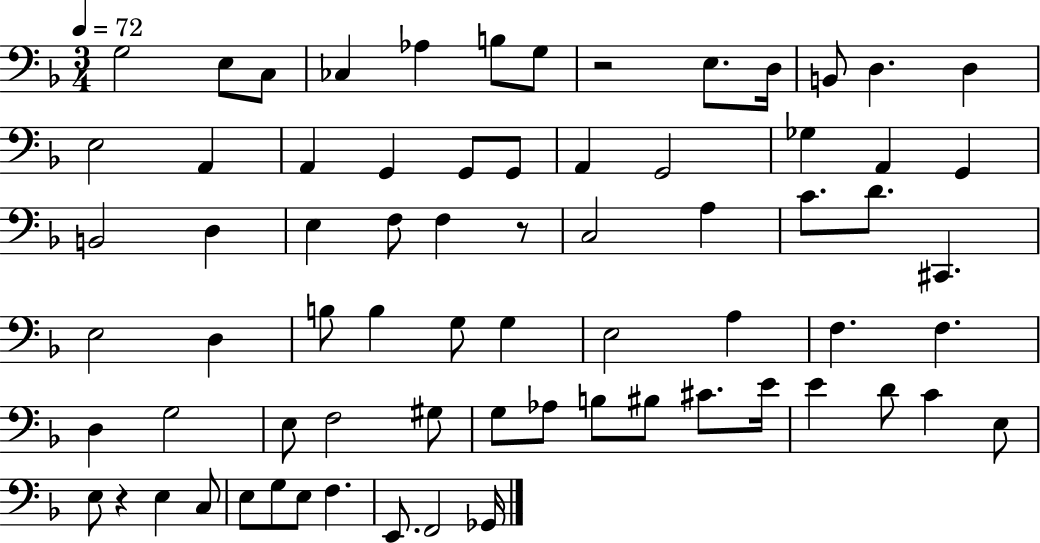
X:1
T:
M:3/4
L:1/8
Q:1/4=72
K:F clef=bass
G,4 E, C, | _C,2 _A,2 =B, G, | z4 E,3/2 D,/2 | =B,, D,3 D,2 |
E,4 A,,2 | A,,2 G,,2 G,, G,, | A,,2 G,,4 | _G,2 A,,2 =G,,2 |
=B,,4 D,2 | E,2 F, F,2 z | C,4 A,2 | C3/2 D3/2 ^C,,3 |
E,4 D,2 | =B, =B,2 G, G,2 | E,4 A,2 | F,3 F,3 |
D,2 G,4 | E, F,4 ^G, | G, _A, =B, ^B, ^C3/2 E/2 | E2 D C2 E, |
E, z2 E,2 C, | E, G, E, F,3 | E,,3/2 F,,4 _G,,/2 |]